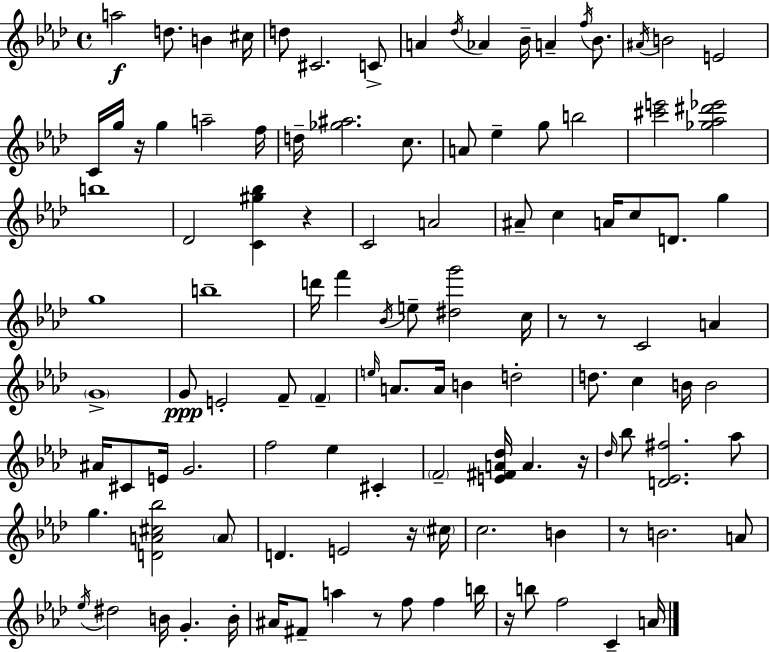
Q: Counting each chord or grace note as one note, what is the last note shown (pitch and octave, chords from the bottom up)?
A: A4